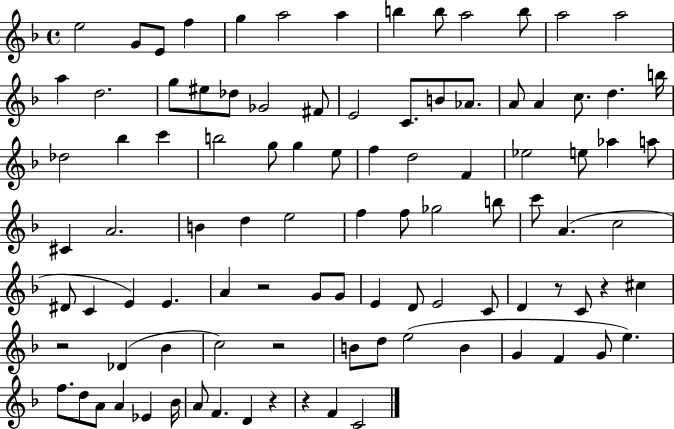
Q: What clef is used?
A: treble